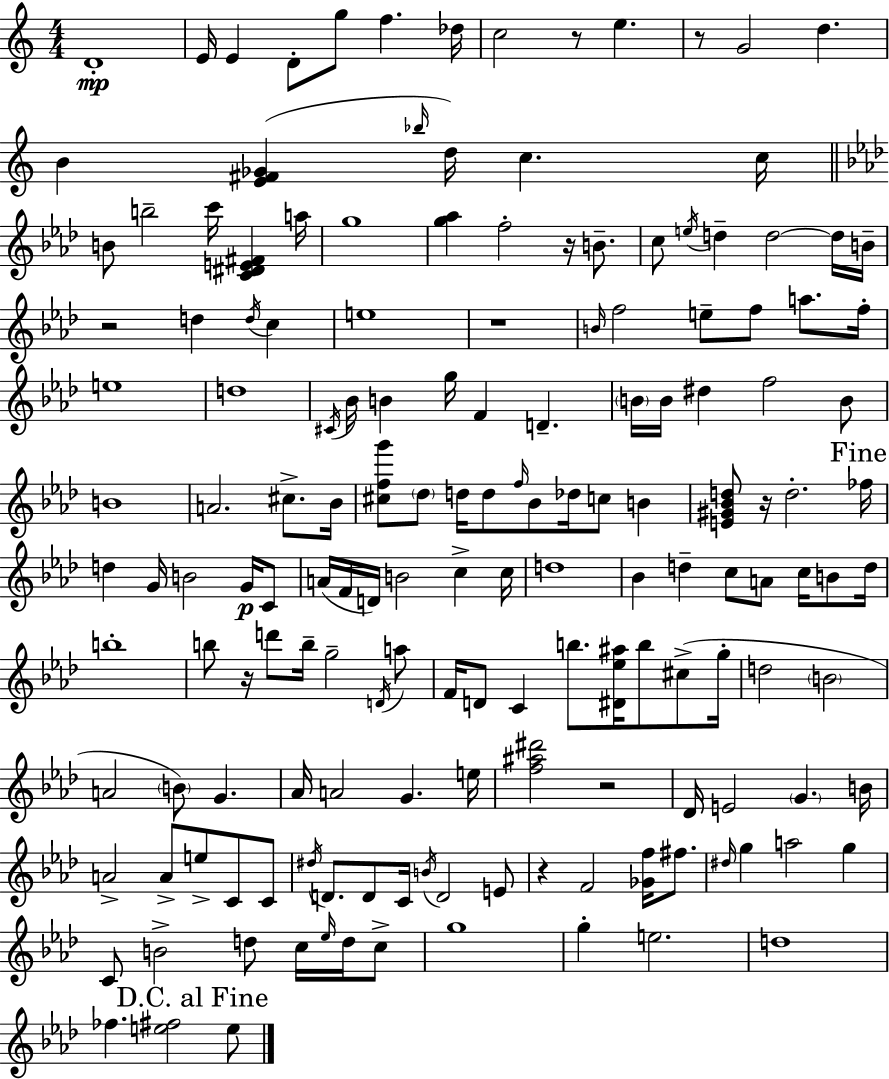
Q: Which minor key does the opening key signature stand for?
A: A minor